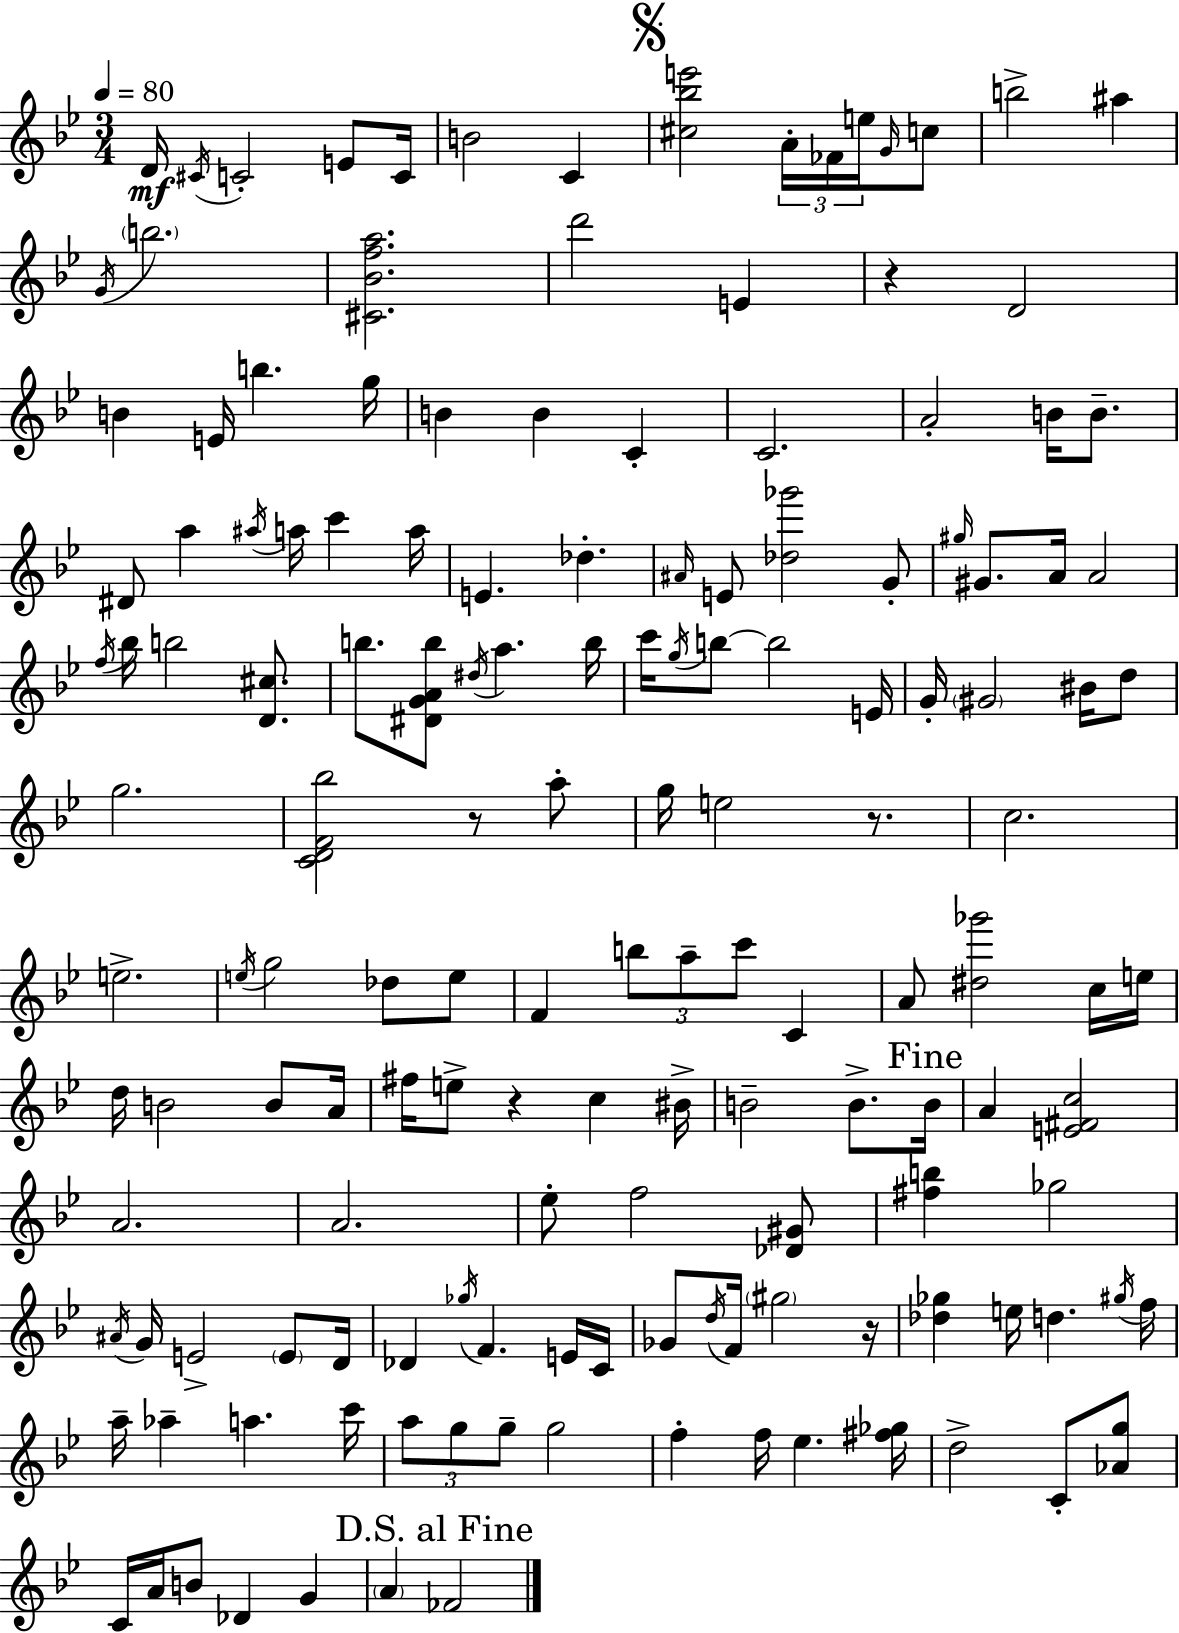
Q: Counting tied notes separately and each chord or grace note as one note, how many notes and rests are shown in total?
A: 152